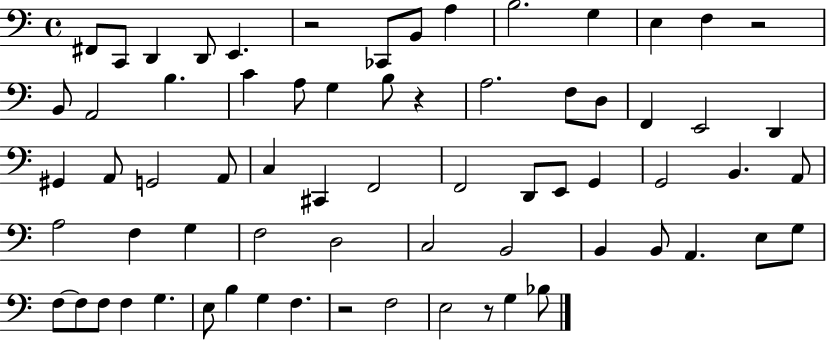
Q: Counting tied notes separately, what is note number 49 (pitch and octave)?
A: A2